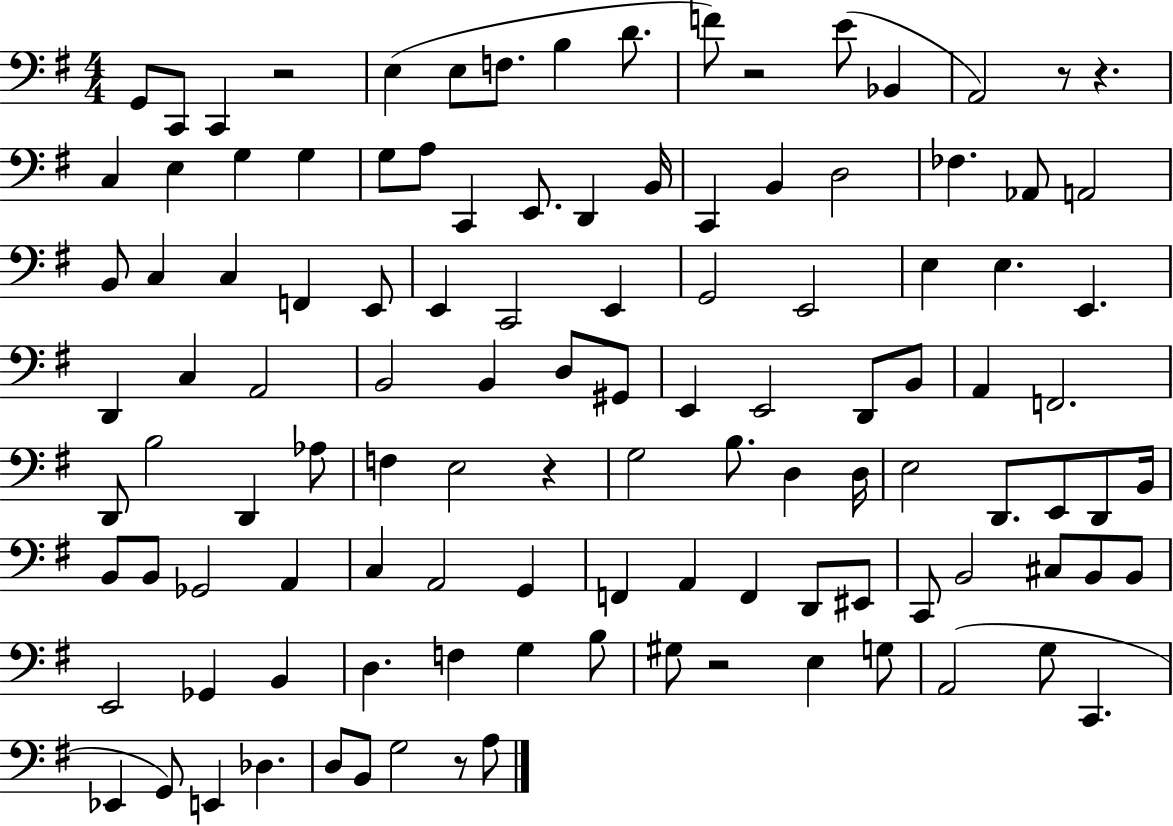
X:1
T:
M:4/4
L:1/8
K:G clef=bass
G,, C,, C,,2 z4 | (E,2 E, =F,3/2 B,2 D3/2 | =F) z4 (E _B,,2 | A,,4) z z3 |
C,2 E,2 G,2 G,2 | G, A, C,,2 E,,3/2 D,,2 B,,/2 | C,,2 B,,2 D,4 | _F,3 _A,, =A,,4 |
B,, C,2 C,2 =F,,2 E,, | E,,2 C,,4 E,,2 | G,,4 E,,4 | E,2 E,3 E,,3 |
D,,2 C,2 A,,4 | B,,4 B,,2 D, ^G,, | E,,2 E,,4 D,, B,, | A,,2 =F,,6 |
D,, B,4 D,,2 _A, | =F,2 E,4 z2 | G,4 B,3/2 D,2 D,/2 | E,4 D,,3/2 E,, D,, B,,/2 |
B,, B,, _G,,4 A,,2 | C,2 A,,4 G,,2 | =F,,2 A,,2 =F,,2 D,, ^E,, | C,, B,,4 ^C, B,, B,, |
E,,4 _G,,2 B,,2 | D,3 =F,2 G,2 B, | ^G, z4 E,2 =G, | (A,,4 G, C,,3 |
_E,,2 G,,) =E,,2 _D,3 | D, B,, G,4 z A, |]